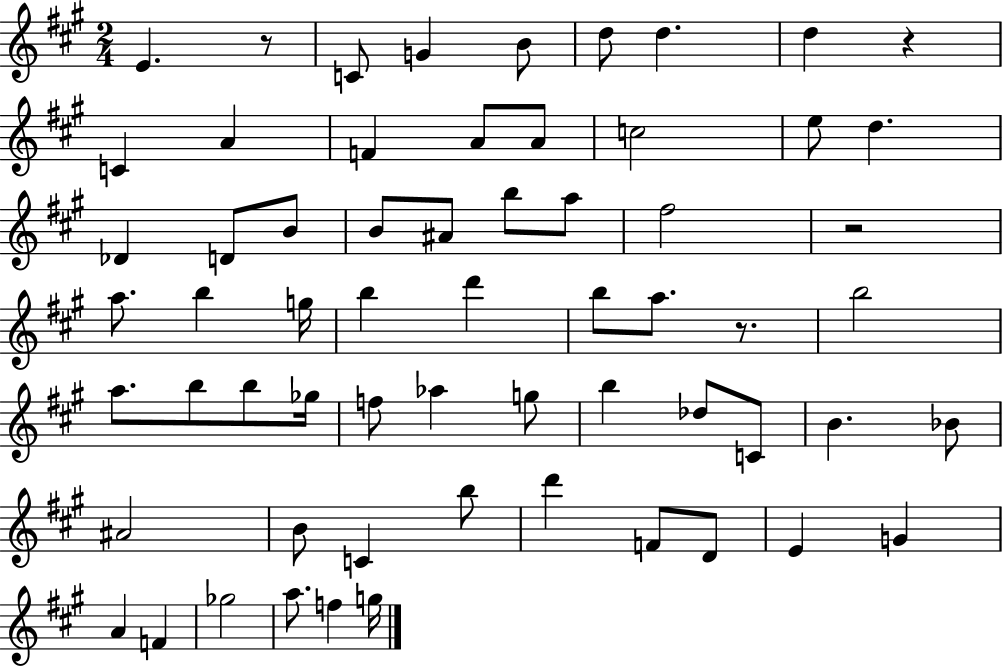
E4/q. R/e C4/e G4/q B4/e D5/e D5/q. D5/q R/q C4/q A4/q F4/q A4/e A4/e C5/h E5/e D5/q. Db4/q D4/e B4/e B4/e A#4/e B5/e A5/e F#5/h R/h A5/e. B5/q G5/s B5/q D6/q B5/e A5/e. R/e. B5/h A5/e. B5/e B5/e Gb5/s F5/e Ab5/q G5/e B5/q Db5/e C4/e B4/q. Bb4/e A#4/h B4/e C4/q B5/e D6/q F4/e D4/e E4/q G4/q A4/q F4/q Gb5/h A5/e. F5/q G5/s